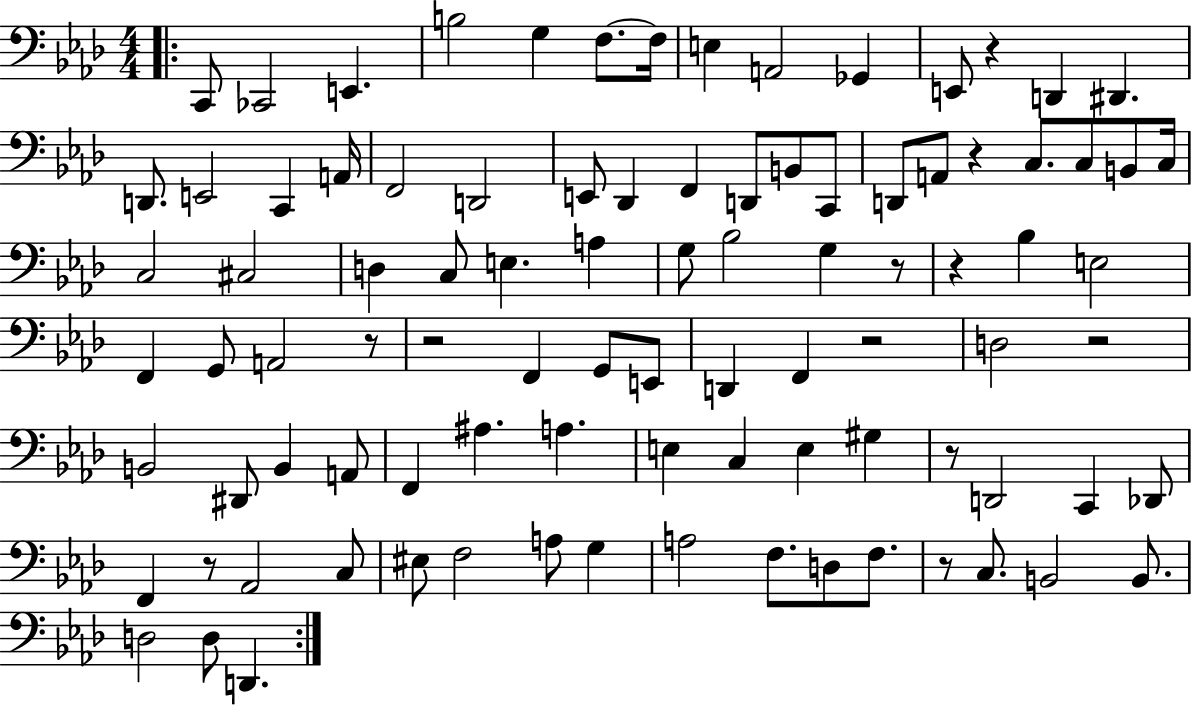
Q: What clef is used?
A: bass